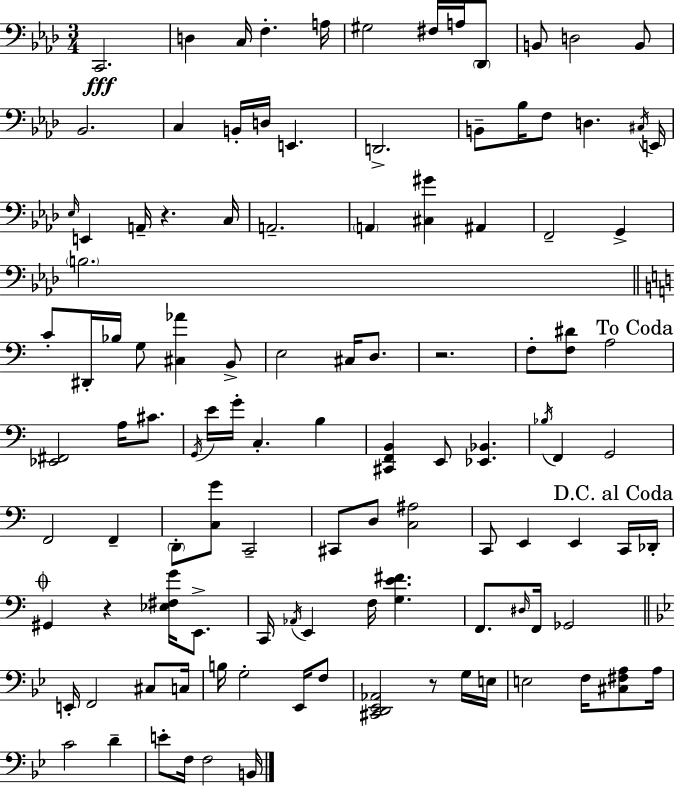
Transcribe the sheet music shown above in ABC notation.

X:1
T:
M:3/4
L:1/8
K:Fm clef=bass
!fff!C,,6 | =D,2 C,/2 .F,3 =A,/2 | ^G,4 ^F,/2 =A,/2 D,, | =B,, =D,4 =B,, |
B,,6 | C,2 .=B,,/2 =D,/2 =E,,3 | !accent!=D,,6 | !tenuto!=B,, _B,/2 F, =D,3 {/^C,/2} =E,,/2 |
{E,/2} =E,,2 !tenuto!=A,,/2 z3 C,/2 | !tenuto!=A,,6 | =A,,2 [^C,^G]2 ^A,,2 | !tenuto!F,,4 !accent!G,,2 |
=B,6 ||
K:Am clef=bass
.C .^D,,/2 _B,/2 G, [^C,_A]2 !accent!=B,, | E,4 ^C,/2 D,3/2 | z6 | .F, [F,^D] A,4 "^To Coda"|
[_E,,^F,,]4 A,/2 ^C3/2 | {/G,,/2} E/2 .G/2 .C,3 B,2 | [^C,,F,,B,,]2 E,, [_E,,_B,,]3 | {/_B,/2} F,,2 G,,4 |
F,,4 !tenuto!F,,2 | .D,, [C,G] !tenuto!C,,4 | ^C,, D, [=C,^A,]4 | C,, E,,2 E,,2 C,,/2 ._D,,/2 "^D.C. al Coda"|
!coda!^G,,2 z2 [_E,^F,=G]/2 !accent!=E,,3/2 | C,,/2 {/_A,,/2} E,,2 F,/2 [G,E^F]3 | F,,3/2 {^D,/2} F,,/2 _G,,4 ||
K:Bb clef=bass
.=E,,/2 F,,4 ^C, =C,/2 | =B,/2 .G,4 E,,/2 F, | [^C,,D,,E,,_A,,]4 z G,/2 =E,/2 | =E,4 F,/2 [^C,^F,A,] A,/2 |
C4 !tenuto!D2 | .=E F,/2 F,4 =B,,/2 |]